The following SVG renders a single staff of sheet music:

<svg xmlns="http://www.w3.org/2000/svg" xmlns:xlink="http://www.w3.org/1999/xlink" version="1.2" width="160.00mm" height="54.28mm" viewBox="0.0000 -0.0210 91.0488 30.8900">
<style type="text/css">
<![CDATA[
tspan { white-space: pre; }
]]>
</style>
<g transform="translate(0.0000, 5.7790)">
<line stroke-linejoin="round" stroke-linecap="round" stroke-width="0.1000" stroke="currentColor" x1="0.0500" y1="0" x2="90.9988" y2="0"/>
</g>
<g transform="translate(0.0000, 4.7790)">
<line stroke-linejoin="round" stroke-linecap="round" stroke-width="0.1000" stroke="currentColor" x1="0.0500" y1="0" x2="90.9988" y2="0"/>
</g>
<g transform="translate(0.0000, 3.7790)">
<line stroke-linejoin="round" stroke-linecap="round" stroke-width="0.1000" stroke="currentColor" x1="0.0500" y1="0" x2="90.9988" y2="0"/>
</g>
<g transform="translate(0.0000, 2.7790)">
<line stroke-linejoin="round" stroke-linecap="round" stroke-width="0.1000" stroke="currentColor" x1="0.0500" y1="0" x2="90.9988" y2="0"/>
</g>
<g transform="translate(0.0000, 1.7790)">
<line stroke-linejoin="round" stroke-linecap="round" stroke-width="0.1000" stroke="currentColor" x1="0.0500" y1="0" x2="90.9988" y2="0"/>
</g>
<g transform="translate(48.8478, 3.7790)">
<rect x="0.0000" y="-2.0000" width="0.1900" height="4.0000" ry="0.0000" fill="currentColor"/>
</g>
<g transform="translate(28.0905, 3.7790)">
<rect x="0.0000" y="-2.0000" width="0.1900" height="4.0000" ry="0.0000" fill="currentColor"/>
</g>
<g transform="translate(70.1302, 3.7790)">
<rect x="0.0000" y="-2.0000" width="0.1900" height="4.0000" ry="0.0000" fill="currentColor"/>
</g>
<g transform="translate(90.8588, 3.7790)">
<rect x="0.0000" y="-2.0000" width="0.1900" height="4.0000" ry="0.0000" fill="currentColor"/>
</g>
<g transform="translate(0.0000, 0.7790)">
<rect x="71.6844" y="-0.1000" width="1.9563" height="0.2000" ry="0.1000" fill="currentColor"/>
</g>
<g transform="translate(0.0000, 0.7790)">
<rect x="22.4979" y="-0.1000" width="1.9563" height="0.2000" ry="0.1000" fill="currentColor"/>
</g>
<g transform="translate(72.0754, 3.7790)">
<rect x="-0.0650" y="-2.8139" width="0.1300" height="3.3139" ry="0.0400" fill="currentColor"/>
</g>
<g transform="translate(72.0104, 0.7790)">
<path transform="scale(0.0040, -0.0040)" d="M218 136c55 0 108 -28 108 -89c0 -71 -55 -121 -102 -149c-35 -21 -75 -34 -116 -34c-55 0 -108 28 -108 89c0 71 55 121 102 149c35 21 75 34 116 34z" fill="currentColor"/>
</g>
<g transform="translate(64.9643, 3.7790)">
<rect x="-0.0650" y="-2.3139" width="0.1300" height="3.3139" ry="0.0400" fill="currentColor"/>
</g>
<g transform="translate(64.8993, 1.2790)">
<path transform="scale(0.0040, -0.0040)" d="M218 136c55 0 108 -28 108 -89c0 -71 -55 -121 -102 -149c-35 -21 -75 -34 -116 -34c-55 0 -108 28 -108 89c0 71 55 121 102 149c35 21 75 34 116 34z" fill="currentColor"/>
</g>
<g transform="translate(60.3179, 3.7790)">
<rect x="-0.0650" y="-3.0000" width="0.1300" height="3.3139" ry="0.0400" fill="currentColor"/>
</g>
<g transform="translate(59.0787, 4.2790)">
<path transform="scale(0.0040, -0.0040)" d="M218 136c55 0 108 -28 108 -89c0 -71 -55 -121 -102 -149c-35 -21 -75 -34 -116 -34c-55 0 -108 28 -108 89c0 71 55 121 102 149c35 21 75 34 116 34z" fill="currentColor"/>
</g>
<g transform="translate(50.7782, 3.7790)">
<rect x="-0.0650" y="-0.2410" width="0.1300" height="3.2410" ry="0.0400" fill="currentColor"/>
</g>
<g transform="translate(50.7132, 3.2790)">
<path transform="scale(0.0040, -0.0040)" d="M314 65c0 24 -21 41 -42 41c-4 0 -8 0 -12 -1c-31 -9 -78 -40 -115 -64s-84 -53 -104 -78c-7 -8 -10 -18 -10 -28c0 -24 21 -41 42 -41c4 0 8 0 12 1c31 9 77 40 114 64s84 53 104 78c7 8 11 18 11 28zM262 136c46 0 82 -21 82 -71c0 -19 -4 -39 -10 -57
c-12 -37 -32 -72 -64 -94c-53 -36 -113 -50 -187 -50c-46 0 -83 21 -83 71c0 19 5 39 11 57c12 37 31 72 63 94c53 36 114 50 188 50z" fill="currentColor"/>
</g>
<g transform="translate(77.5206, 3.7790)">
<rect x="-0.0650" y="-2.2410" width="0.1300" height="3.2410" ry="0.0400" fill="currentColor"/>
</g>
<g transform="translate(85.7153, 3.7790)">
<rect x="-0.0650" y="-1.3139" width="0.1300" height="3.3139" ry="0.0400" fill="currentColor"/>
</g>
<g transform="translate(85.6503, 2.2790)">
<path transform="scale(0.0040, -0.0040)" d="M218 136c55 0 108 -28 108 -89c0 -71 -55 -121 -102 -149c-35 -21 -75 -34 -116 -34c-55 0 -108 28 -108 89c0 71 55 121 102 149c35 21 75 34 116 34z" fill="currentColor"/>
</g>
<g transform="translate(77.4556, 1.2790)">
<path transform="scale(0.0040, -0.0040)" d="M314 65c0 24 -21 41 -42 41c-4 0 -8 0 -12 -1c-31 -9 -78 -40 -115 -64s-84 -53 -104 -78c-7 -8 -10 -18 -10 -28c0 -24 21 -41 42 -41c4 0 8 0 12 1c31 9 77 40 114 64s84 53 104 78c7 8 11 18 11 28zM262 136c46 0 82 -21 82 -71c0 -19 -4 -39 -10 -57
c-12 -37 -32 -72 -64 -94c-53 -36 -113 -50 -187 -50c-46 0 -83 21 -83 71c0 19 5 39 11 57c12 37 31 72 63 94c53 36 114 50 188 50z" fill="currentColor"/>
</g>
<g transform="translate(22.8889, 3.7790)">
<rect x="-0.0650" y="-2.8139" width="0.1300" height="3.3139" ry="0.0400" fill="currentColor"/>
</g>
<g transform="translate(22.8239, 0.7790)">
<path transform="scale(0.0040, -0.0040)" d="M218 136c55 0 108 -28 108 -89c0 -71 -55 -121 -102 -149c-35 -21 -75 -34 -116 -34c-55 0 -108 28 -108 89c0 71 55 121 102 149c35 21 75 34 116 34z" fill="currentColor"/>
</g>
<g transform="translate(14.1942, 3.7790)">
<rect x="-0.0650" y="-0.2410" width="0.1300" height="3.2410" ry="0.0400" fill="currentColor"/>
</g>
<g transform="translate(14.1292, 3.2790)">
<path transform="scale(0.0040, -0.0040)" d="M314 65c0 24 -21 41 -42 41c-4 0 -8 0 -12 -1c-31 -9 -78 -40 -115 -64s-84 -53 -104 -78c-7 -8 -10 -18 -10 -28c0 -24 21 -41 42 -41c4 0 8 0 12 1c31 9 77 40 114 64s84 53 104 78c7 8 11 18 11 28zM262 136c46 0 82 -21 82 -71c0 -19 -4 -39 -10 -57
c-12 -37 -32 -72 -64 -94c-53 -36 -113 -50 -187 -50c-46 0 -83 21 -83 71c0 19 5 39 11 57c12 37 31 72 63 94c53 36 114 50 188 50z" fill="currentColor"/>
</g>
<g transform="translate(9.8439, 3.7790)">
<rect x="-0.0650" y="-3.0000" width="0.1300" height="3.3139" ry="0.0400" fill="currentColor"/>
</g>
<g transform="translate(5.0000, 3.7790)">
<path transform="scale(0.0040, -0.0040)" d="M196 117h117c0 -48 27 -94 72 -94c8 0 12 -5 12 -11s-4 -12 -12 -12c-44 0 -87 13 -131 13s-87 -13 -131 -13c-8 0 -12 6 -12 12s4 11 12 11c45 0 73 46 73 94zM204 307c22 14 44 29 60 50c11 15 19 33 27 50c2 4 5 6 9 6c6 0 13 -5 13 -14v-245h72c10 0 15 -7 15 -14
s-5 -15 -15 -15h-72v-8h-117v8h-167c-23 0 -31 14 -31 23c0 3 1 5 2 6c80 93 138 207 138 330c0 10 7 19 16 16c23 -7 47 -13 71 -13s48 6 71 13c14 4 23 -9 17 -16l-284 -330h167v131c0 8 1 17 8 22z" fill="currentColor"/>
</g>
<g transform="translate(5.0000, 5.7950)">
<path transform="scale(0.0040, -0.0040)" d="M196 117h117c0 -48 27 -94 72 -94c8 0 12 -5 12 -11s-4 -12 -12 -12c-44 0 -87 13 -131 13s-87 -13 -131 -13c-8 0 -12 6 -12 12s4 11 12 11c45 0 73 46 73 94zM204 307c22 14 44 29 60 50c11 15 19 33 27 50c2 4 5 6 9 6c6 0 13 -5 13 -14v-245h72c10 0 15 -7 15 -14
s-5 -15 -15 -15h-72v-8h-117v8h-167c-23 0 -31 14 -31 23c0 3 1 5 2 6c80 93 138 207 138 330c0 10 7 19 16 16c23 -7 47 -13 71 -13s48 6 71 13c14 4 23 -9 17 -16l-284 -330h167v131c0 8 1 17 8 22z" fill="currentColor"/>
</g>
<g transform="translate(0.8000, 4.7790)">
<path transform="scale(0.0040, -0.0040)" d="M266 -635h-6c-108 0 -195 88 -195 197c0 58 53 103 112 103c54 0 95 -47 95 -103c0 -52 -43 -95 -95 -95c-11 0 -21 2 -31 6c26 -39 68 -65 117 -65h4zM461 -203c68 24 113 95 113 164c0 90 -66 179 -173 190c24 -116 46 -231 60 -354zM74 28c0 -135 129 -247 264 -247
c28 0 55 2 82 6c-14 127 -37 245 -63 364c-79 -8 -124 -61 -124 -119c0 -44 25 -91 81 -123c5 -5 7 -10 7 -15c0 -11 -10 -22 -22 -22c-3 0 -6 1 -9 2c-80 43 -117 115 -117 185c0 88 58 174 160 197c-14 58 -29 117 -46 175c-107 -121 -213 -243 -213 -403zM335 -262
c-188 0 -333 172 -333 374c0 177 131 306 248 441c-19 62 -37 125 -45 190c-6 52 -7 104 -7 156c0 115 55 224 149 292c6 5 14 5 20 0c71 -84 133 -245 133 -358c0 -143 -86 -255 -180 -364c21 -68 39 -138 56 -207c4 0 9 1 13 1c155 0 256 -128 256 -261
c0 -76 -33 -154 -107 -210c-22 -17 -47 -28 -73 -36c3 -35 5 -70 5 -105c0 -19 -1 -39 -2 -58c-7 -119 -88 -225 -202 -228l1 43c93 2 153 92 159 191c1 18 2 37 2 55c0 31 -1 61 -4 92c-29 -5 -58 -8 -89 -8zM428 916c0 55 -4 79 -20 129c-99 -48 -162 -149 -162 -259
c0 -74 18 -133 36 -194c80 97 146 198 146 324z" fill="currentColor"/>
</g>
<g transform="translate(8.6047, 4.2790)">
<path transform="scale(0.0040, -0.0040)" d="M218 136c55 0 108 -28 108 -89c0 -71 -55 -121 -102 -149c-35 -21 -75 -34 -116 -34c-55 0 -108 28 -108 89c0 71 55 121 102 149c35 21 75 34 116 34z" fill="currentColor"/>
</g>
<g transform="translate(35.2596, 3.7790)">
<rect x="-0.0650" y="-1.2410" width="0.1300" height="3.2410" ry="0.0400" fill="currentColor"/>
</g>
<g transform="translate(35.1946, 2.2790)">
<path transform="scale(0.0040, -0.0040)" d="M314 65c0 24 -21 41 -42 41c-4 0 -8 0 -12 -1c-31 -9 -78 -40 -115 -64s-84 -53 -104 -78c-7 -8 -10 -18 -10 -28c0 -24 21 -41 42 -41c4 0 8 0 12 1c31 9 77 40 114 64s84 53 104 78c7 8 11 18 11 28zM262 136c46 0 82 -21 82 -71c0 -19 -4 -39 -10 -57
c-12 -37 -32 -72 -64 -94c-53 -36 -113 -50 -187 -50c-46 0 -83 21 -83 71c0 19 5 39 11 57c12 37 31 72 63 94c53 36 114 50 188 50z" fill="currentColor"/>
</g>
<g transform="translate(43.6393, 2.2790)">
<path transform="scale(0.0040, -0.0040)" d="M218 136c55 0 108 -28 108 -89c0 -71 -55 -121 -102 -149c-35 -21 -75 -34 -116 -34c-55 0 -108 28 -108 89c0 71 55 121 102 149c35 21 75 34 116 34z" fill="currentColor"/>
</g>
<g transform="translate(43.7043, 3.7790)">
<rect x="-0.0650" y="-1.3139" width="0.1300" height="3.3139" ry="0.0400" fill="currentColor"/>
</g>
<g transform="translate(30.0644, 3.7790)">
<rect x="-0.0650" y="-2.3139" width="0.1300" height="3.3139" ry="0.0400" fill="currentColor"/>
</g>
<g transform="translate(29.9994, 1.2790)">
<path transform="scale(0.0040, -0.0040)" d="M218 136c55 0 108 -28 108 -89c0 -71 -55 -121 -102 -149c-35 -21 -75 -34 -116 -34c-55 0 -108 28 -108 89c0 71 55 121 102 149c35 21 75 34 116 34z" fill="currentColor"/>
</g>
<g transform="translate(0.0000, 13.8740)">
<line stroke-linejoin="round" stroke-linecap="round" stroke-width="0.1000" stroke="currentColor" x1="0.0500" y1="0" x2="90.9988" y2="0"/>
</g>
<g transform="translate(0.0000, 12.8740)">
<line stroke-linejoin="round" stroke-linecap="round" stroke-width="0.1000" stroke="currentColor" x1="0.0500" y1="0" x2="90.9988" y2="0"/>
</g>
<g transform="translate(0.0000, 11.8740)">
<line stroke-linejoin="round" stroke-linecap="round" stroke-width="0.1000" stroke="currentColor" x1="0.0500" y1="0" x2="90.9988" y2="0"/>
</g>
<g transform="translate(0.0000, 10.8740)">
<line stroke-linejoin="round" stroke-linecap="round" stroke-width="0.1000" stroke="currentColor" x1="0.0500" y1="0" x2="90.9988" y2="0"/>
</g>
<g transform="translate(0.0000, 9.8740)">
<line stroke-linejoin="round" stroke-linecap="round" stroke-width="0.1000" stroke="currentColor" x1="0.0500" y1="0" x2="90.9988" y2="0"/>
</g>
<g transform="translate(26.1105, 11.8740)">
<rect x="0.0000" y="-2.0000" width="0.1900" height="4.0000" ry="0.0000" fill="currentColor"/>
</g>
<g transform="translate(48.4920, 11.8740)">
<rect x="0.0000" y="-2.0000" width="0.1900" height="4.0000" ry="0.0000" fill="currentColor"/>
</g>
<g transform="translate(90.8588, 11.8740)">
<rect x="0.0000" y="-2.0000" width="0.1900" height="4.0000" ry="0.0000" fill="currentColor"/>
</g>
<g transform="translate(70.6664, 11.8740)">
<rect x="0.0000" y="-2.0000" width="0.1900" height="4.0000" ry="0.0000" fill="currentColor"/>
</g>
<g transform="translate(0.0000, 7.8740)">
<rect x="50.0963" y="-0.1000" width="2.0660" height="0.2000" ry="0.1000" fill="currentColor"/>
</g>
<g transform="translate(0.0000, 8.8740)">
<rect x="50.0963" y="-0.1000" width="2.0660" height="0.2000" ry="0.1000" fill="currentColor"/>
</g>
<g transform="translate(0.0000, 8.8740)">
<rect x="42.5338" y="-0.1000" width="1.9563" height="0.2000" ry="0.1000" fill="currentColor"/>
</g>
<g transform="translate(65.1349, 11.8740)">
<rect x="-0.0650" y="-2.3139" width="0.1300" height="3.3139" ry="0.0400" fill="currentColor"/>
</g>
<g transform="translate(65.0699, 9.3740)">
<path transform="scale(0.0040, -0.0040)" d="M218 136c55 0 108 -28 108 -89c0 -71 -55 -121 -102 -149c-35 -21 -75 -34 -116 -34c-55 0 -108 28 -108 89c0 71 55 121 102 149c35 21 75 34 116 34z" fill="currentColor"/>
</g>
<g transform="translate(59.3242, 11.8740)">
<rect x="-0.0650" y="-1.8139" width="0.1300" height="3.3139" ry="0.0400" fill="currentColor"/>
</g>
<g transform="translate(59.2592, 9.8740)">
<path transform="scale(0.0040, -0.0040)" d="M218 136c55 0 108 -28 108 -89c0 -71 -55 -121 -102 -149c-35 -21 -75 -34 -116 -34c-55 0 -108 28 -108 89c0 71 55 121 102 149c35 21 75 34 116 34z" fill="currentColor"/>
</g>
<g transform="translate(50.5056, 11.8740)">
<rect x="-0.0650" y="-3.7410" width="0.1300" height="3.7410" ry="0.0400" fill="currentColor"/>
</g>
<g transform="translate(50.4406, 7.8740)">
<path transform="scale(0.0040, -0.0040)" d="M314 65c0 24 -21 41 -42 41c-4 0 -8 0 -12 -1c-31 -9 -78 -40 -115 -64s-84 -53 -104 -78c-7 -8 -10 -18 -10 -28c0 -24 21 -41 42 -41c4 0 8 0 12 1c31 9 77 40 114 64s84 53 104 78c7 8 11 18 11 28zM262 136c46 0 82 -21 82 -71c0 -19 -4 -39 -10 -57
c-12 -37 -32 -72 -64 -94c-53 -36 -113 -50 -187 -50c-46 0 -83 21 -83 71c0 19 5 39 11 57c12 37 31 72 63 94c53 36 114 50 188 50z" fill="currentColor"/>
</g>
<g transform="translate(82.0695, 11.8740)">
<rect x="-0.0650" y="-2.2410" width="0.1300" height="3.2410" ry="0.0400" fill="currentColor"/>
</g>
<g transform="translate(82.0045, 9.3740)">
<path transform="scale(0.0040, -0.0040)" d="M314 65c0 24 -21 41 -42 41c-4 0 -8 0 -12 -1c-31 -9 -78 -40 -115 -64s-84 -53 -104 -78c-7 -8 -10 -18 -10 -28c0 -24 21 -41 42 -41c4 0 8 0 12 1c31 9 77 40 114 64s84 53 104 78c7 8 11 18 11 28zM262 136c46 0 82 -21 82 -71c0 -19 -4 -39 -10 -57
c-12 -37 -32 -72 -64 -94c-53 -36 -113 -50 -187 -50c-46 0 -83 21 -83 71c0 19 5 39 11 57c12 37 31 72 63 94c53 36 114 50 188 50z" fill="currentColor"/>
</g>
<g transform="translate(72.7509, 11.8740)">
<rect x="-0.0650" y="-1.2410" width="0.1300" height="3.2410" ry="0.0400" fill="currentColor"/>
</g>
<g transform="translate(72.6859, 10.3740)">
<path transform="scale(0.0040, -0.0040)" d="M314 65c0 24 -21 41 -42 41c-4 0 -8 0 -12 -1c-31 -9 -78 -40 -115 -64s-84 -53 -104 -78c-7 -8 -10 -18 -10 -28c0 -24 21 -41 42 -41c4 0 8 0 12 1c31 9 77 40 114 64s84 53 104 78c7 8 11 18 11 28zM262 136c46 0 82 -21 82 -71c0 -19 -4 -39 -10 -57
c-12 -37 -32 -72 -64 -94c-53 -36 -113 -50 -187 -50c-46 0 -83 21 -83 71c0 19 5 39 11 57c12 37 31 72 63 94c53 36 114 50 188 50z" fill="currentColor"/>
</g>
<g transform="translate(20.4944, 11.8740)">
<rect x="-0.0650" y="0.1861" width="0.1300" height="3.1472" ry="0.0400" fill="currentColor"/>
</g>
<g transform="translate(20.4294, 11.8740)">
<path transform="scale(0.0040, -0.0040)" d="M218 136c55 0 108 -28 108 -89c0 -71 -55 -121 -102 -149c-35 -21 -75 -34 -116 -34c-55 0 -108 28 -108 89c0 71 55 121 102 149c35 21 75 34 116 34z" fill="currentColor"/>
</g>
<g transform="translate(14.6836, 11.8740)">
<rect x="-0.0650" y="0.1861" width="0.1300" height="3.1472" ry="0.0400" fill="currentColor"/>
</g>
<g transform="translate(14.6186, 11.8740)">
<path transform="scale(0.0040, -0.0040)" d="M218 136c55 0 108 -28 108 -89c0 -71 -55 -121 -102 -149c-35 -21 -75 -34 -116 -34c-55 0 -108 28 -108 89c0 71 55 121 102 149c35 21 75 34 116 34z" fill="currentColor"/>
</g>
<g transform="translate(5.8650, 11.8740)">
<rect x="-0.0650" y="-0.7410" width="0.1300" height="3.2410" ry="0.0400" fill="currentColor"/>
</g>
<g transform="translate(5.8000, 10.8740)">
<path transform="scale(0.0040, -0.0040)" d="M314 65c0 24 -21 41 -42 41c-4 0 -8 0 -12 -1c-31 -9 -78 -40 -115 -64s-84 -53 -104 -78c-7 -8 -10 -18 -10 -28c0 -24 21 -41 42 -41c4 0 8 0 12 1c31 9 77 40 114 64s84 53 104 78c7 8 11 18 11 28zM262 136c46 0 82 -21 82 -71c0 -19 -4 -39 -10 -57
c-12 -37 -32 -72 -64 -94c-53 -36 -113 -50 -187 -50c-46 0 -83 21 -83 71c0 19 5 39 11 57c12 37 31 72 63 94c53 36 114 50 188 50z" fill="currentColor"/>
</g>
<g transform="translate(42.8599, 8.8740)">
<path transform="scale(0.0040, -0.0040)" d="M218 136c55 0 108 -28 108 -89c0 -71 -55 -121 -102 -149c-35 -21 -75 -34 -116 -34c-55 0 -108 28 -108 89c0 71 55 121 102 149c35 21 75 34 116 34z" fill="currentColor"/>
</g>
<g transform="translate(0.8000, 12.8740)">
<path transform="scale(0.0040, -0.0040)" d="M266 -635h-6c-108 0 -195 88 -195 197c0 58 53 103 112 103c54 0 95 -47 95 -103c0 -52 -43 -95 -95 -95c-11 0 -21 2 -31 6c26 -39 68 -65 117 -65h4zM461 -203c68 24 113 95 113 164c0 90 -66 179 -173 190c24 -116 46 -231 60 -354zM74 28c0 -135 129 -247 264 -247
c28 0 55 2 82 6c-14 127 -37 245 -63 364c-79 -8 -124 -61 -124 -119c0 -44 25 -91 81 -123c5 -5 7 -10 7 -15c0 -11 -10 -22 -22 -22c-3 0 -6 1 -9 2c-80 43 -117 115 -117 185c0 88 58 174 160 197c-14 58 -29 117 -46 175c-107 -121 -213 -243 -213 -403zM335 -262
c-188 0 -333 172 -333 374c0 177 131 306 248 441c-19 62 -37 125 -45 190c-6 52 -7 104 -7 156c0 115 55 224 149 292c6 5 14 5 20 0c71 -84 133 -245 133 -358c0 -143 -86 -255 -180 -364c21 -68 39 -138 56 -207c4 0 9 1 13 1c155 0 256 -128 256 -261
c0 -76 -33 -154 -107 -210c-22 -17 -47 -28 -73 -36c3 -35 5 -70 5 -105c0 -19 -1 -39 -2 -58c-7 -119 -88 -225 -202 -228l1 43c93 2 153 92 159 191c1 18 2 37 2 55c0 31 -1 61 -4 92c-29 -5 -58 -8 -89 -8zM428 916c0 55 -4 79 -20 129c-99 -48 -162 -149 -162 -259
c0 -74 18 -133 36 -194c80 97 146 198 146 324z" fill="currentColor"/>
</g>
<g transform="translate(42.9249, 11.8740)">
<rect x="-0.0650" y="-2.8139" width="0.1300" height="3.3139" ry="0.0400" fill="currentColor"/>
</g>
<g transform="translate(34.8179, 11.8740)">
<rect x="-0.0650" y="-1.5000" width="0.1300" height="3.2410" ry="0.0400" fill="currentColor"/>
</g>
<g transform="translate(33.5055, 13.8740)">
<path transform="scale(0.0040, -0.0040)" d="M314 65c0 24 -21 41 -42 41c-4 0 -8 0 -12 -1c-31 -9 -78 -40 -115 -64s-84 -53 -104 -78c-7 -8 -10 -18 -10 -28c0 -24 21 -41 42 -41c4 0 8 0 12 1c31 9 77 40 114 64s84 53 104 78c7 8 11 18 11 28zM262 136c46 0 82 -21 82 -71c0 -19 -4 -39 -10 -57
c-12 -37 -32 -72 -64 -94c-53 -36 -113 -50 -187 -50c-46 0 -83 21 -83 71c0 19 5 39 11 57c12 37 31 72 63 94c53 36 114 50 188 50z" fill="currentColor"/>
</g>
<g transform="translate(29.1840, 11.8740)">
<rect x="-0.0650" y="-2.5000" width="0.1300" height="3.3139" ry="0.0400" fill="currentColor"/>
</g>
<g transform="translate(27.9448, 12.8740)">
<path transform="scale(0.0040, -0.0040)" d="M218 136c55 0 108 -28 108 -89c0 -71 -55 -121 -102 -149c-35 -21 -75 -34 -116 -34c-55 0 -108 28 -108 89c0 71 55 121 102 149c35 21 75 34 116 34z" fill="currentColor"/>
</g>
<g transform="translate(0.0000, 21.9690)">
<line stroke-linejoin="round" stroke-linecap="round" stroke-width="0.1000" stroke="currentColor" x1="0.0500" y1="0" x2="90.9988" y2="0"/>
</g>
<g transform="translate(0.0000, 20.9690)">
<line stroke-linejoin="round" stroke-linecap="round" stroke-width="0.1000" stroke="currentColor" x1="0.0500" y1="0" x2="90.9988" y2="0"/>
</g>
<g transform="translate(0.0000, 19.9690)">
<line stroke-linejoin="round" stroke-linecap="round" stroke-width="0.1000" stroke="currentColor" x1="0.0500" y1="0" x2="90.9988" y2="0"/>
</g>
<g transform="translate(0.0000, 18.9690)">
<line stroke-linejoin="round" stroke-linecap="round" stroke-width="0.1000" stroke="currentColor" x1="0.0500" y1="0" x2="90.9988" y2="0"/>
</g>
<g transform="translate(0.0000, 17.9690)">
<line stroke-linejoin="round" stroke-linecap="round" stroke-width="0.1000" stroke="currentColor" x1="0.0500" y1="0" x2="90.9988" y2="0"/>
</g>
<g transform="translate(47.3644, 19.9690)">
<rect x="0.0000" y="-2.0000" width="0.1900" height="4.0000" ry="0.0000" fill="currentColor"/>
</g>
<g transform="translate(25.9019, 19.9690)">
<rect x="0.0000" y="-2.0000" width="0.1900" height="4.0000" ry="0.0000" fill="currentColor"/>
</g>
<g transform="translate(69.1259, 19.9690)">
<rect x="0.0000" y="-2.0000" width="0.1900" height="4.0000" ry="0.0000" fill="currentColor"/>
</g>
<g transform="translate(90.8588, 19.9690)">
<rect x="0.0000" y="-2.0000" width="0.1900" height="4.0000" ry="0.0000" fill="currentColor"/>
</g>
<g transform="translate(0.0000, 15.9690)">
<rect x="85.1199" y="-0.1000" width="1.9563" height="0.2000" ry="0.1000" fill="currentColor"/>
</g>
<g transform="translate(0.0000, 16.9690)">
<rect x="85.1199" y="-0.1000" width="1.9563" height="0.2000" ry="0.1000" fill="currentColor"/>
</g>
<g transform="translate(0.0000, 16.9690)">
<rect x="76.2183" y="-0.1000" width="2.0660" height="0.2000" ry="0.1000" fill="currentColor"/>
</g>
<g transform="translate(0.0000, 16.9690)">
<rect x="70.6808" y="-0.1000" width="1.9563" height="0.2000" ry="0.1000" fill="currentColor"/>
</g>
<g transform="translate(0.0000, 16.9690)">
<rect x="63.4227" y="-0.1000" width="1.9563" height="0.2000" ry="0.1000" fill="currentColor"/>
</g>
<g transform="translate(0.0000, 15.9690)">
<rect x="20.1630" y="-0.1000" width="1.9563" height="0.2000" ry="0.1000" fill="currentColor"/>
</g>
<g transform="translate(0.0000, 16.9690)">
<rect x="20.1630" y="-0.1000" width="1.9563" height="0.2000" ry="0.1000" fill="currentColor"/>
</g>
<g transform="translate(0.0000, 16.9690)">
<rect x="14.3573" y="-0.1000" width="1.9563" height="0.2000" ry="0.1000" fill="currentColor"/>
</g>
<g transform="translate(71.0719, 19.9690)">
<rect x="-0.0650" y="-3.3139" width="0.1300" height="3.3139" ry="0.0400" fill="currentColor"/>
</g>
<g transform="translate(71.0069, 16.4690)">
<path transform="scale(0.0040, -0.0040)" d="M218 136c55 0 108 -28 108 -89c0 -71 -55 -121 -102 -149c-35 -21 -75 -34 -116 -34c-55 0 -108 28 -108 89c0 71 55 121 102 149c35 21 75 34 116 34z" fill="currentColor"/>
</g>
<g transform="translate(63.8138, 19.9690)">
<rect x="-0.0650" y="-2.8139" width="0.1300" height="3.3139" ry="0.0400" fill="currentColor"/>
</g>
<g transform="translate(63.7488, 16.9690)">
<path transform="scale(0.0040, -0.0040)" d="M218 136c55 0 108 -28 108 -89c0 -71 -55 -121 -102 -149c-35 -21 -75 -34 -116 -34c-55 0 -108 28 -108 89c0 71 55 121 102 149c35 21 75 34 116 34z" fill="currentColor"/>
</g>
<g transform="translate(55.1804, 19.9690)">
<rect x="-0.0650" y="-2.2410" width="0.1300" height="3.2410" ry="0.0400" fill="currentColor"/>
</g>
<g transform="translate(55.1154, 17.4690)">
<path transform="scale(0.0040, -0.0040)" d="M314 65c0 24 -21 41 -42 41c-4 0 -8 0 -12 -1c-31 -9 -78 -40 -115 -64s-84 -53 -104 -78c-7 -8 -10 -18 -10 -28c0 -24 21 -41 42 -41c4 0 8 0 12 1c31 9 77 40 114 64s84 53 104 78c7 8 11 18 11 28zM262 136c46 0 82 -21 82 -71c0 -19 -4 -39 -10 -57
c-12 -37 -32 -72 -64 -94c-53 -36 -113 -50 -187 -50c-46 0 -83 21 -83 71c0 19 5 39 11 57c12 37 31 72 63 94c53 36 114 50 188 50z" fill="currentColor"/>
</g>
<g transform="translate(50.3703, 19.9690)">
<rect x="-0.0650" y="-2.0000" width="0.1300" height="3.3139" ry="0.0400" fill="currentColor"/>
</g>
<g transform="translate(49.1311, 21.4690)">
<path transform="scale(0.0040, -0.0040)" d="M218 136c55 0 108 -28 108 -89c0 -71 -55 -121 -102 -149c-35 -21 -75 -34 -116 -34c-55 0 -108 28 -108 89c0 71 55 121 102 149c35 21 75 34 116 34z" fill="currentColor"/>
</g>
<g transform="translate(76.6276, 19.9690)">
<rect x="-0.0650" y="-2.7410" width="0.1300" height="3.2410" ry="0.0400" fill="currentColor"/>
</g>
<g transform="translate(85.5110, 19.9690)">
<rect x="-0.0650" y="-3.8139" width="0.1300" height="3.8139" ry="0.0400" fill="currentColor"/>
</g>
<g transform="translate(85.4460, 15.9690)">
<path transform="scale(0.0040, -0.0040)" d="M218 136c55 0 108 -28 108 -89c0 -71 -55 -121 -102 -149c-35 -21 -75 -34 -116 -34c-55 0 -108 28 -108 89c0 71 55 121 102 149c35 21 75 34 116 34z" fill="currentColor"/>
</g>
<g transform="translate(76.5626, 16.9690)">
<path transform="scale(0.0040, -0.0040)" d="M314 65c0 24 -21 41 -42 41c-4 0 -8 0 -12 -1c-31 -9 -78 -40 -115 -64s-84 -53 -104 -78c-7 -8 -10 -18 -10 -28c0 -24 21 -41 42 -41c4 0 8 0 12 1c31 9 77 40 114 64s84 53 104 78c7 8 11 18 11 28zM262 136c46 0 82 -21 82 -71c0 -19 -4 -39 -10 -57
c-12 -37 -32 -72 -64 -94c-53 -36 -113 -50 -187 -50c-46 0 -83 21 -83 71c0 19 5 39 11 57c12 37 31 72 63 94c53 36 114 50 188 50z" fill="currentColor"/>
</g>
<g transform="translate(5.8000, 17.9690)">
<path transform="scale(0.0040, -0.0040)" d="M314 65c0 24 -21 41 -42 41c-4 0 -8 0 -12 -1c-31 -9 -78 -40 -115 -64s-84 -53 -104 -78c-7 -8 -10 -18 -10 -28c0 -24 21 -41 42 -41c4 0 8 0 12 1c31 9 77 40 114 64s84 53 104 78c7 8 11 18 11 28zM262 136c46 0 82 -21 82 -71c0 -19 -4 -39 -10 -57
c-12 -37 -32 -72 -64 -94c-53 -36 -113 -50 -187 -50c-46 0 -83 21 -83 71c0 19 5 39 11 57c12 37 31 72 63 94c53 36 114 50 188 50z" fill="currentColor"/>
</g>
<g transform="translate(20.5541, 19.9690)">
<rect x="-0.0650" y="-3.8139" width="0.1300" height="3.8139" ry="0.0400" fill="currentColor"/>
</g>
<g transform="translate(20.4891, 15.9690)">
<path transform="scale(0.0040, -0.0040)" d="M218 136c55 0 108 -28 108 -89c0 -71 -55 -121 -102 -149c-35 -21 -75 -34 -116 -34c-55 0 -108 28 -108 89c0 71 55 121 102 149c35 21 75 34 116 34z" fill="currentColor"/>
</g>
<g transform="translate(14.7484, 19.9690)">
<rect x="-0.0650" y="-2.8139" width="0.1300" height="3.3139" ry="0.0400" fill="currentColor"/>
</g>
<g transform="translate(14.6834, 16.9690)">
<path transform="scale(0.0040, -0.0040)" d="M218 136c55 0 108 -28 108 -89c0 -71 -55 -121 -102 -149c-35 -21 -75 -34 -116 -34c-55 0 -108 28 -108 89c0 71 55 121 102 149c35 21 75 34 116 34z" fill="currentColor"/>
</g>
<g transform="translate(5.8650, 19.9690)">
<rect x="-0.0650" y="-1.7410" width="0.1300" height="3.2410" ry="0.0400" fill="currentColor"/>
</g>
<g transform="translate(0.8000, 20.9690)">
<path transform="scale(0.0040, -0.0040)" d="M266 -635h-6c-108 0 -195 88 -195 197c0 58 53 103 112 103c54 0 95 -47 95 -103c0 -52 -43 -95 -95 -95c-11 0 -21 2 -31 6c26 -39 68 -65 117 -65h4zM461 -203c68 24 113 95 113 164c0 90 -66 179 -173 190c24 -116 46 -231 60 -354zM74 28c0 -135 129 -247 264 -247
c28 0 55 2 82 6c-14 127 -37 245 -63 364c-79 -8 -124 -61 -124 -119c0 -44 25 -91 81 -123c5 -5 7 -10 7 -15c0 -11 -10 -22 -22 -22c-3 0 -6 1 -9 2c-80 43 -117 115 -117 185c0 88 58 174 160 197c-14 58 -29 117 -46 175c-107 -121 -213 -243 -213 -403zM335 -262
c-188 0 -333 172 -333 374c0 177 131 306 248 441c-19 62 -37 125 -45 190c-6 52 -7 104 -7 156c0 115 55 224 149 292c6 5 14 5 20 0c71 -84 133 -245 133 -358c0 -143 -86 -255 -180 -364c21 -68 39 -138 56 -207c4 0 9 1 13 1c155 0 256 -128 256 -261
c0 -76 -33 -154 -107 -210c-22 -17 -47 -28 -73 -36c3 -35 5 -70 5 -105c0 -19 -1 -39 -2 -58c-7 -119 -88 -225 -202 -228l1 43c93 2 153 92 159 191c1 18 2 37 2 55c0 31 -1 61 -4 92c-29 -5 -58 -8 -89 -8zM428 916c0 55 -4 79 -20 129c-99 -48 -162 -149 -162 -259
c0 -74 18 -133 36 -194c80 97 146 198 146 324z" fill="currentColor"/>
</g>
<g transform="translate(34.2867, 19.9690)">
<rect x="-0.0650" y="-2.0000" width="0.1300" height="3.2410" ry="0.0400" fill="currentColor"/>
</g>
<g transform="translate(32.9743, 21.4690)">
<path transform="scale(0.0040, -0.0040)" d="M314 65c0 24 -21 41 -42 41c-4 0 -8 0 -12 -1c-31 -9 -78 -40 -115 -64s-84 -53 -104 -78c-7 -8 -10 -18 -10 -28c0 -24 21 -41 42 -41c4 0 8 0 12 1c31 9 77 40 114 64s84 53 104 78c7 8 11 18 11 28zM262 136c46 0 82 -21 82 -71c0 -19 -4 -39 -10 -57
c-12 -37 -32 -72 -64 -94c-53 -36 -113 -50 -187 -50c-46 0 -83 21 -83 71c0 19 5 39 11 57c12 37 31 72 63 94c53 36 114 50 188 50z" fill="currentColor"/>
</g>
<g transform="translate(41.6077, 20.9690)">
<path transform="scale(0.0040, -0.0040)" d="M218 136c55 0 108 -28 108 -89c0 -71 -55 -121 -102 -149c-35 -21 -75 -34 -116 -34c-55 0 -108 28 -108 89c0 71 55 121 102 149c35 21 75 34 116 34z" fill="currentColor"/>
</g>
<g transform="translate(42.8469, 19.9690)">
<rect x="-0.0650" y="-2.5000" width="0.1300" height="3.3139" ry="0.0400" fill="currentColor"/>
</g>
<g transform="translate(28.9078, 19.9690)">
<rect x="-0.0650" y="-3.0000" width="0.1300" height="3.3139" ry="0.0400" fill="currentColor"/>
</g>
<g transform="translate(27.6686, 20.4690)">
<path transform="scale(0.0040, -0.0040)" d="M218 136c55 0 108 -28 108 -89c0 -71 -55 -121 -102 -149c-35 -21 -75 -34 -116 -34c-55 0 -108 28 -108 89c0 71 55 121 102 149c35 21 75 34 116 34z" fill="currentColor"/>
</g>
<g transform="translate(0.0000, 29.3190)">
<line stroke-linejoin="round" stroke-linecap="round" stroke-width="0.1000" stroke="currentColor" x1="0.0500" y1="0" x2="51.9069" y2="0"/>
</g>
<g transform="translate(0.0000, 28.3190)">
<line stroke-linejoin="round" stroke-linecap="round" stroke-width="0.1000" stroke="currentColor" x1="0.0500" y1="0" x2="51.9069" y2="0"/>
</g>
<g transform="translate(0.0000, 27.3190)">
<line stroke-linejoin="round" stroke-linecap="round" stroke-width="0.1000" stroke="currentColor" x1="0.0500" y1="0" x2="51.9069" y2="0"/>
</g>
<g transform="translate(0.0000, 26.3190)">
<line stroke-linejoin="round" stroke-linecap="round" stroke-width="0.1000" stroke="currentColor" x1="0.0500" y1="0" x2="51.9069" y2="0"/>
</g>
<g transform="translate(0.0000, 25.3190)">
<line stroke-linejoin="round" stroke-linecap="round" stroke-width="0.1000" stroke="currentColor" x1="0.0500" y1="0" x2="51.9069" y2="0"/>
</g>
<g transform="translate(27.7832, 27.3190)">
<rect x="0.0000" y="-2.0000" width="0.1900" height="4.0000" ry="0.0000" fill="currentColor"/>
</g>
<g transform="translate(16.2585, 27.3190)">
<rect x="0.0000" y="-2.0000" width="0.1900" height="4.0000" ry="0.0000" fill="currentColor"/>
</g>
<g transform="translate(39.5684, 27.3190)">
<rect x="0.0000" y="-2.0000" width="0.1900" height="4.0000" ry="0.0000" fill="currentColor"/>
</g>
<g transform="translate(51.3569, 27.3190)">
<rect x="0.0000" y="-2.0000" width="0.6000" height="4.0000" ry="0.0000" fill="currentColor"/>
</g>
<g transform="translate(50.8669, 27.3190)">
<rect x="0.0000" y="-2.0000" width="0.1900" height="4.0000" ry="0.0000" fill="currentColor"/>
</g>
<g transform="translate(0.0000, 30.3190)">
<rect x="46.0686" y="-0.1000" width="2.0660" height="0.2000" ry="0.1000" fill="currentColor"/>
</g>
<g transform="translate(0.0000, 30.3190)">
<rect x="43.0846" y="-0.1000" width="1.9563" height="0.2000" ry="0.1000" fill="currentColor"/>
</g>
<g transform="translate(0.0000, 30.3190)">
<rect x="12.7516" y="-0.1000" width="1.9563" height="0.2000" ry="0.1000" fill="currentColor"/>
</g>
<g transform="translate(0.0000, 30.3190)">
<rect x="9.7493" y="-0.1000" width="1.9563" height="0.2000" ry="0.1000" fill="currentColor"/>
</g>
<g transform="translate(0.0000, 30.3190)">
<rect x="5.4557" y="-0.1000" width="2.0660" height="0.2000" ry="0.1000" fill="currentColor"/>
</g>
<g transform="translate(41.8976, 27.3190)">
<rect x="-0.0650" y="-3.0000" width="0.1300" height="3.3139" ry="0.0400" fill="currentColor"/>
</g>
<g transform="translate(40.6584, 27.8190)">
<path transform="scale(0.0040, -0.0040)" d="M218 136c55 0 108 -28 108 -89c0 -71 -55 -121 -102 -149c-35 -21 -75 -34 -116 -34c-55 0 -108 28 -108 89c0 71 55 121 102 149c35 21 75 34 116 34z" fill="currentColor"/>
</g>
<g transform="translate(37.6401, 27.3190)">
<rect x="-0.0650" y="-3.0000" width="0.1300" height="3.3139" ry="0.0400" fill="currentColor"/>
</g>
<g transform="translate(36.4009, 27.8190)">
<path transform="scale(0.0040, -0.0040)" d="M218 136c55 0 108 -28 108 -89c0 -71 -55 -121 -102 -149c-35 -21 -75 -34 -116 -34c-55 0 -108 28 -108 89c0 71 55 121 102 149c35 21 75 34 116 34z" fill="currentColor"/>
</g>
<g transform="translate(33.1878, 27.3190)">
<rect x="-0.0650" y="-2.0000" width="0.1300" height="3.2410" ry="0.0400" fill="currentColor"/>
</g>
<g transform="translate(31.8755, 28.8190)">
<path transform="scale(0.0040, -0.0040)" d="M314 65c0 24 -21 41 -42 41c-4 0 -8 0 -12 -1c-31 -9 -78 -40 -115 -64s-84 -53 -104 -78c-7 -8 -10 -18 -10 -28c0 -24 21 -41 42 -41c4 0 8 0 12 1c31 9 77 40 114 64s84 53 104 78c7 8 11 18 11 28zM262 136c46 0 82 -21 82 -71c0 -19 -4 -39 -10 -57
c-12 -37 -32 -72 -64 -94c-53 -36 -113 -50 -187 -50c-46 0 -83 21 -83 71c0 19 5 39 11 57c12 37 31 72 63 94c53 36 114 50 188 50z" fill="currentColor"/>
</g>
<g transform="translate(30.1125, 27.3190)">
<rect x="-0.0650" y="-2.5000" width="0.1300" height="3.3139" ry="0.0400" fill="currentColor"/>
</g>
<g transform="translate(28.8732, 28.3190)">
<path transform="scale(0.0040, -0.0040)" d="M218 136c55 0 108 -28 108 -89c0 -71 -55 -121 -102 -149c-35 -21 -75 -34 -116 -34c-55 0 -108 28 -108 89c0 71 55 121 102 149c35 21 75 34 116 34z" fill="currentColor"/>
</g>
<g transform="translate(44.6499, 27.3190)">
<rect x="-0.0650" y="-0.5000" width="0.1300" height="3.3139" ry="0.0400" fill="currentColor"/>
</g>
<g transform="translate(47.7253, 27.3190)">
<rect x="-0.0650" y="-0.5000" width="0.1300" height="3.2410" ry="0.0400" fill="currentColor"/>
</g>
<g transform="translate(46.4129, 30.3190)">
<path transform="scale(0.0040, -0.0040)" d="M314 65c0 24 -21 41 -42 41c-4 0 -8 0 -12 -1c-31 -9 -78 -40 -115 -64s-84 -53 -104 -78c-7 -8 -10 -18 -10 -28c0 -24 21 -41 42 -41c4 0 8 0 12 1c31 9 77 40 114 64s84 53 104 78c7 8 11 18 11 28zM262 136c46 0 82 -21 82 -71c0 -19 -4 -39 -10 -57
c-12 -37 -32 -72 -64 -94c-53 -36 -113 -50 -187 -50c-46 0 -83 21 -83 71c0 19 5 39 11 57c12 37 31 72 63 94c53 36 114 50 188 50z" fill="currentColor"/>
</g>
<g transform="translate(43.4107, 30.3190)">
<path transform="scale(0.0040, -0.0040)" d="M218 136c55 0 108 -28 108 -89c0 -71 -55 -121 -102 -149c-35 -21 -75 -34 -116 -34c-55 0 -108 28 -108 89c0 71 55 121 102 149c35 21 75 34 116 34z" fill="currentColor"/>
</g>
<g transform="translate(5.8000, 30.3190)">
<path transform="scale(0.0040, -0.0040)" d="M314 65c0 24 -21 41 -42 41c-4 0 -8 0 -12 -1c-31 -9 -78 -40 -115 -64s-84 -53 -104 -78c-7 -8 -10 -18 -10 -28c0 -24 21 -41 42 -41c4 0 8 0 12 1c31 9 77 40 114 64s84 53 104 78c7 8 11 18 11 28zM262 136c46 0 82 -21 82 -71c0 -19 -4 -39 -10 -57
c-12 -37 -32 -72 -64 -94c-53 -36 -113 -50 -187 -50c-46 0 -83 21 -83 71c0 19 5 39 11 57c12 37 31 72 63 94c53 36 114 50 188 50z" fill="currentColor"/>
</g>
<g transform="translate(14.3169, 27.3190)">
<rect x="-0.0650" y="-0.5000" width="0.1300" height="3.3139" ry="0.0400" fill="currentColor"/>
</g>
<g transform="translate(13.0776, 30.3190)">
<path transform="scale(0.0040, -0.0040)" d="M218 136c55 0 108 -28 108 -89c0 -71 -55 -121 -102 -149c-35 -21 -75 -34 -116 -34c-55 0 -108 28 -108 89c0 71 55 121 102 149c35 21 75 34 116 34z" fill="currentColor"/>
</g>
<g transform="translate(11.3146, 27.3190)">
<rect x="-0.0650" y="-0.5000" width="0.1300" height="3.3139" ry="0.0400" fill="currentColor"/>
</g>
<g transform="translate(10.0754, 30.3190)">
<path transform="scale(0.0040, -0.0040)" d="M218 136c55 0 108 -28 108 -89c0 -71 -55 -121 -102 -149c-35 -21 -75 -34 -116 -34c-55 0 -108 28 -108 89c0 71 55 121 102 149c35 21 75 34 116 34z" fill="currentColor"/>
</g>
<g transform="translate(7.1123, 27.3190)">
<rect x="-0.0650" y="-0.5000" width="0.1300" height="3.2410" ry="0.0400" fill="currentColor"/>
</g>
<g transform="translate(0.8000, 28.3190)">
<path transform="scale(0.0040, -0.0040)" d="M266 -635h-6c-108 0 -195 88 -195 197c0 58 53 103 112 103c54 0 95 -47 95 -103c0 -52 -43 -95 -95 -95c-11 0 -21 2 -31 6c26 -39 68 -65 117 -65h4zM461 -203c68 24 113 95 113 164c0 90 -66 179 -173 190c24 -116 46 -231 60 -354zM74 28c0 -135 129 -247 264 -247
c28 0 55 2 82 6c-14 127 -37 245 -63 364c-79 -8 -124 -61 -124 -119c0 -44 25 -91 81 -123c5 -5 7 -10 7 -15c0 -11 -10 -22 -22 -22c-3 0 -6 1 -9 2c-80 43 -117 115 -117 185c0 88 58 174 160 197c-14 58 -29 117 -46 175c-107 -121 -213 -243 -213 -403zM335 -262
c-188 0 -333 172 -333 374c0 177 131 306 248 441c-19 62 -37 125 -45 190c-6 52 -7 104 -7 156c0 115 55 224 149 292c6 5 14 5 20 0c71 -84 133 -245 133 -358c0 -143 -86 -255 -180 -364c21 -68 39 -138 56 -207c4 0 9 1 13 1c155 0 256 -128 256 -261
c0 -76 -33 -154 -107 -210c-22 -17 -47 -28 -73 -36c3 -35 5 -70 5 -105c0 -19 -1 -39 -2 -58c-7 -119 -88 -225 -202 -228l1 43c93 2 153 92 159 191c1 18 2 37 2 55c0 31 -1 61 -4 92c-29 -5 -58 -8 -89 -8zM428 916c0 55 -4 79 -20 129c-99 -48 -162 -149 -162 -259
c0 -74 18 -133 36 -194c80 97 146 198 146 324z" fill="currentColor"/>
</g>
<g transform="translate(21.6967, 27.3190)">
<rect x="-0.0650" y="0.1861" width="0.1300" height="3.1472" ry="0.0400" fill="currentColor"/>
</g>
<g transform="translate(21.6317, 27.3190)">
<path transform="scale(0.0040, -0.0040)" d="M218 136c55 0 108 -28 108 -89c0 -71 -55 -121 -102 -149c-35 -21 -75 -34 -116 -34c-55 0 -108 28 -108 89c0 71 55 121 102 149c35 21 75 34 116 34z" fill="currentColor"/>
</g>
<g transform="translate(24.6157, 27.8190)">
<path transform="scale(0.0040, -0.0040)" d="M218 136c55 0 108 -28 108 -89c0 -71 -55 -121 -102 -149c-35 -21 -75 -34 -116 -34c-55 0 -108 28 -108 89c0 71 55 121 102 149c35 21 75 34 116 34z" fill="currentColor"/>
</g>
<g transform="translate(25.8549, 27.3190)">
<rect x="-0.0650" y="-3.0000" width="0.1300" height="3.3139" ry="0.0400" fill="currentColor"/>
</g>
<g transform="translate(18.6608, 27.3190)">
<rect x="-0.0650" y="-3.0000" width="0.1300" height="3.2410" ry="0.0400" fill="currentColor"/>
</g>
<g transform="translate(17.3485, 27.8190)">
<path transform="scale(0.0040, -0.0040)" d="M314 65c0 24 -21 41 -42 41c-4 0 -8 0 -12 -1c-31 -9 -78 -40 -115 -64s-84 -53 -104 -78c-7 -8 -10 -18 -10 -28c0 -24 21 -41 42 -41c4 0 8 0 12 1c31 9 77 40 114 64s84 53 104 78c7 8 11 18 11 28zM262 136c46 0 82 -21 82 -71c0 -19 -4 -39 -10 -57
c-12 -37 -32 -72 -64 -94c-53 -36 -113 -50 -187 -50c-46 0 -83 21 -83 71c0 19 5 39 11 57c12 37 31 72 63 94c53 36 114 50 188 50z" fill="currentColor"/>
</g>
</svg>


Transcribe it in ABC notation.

X:1
T:
M:4/4
L:1/8
K:C
A2 c4 a2 | g2 e4 e2 | c4 A2 g2 | a2 g4 e2 |
d4 B2 B2 | G2 E4 a2 | c'4 f2 g2 | e4 g4 |
f4 a2 c'2 | A2 F4 G2 | F2 g4 a2 | b2 a4 c'2 |
C4 C2 C2 | A4 B2 A2 | G2 F4 A2 | A2 C2 C4 |]